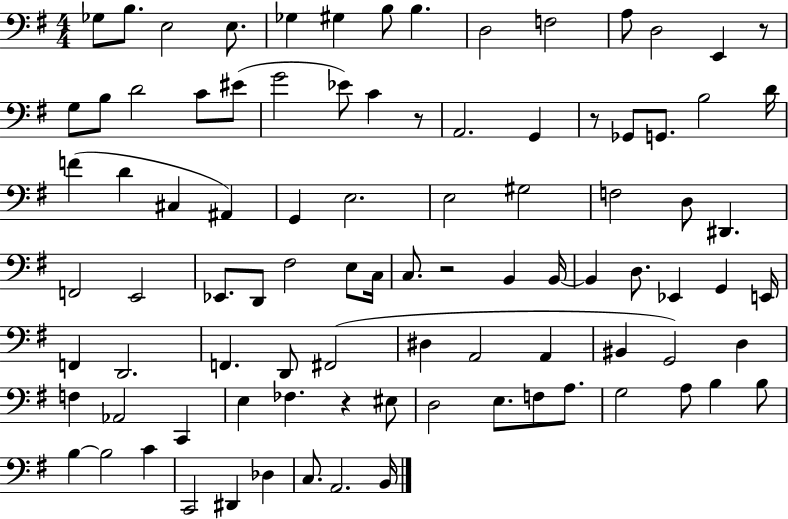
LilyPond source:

{
  \clef bass
  \numericTimeSignature
  \time 4/4
  \key g \major
  ges8 b8. e2 e8. | ges4 gis4 b8 b4. | d2 f2 | a8 d2 e,4 r8 | \break g8 b8 d'2 c'8 eis'8( | g'2 ees'8) c'4 r8 | a,2. g,4 | r8 ges,8 g,8. b2 d'16 | \break f'4( d'4 cis4 ais,4) | g,4 e2. | e2 gis2 | f2 d8 dis,4. | \break f,2 e,2 | ees,8. d,8 fis2 e8 c16 | c8. r2 b,4 b,16~ | b,4 d8. ees,4 g,4 e,16 | \break f,4 d,2. | f,4. d,8 fis,2( | dis4 a,2 a,4 | bis,4 g,2) d4 | \break f4 aes,2 c,4 | e4 fes4. r4 eis8 | d2 e8. f8 a8. | g2 a8 b4 b8 | \break b4~ b2 c'4 | c,2 dis,4 des4 | c8. a,2. b,16 | \bar "|."
}